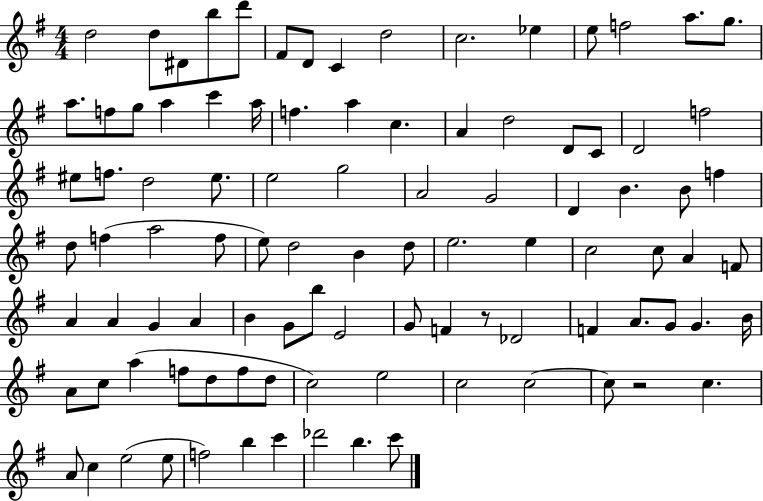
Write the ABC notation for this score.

X:1
T:
M:4/4
L:1/8
K:G
d4 d ^D b =d' | F D C2 d4 | c6 _e2 | e =f4 a3/2 g3/2 |
a3/2 =f g a2 c'2 a/2 | =f3 a2 c3 | A2 d4 D C | D4 =f4 |
^e =f3/2 d4 ^e3/2 | e4 g4 | A4 G4 | D2 B3 B =f2 |
d (=f2 a4 =f | e) d4 B2 d | e6 e2 | c4 c A2 =F |
A2 A2 G2 A2 | B2 G b E4 | G =F2 z _D4 | =F2 A3/2 G G3 B/2 |
A c (a2 =f d =f d | c4) e4 | c4 c4- | c z4 c3 |
A c2 (e4 e | =f4) b2 c'2 | _d'4 b3 c' |]